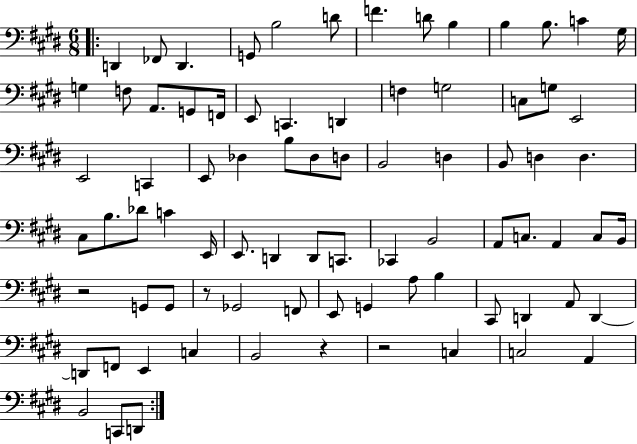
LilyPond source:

{
  \clef bass
  \numericTimeSignature
  \time 6/8
  \key e \major
  \repeat volta 2 { \bar ".|:" d,4 fes,8 d,4. | g,8 b2 d'8 | f'4. d'8 b4 | b4 b8. c'4 gis16 | \break g4 f8 a,8. g,8 f,16 | e,8 c,4. d,4 | f4 g2 | c8 g8 e,2 | \break e,2 c,4 | e,8 des4 b8 des8 d8 | b,2 d4 | b,8 d4 d4. | \break cis8 b8. des'8 c'4 e,16 | e,8. d,4 d,8 c,8. | ces,4 b,2 | a,8 c8. a,4 c8 b,16 | \break r2 g,8 g,8 | r8 ges,2 f,8 | e,8 g,4 a8 b4 | cis,8 d,4 a,8 d,4~ | \break d,8 f,8 e,4 c4 | b,2 r4 | r2 c4 | c2 a,4 | \break b,2 c,8 d,8 | }
}